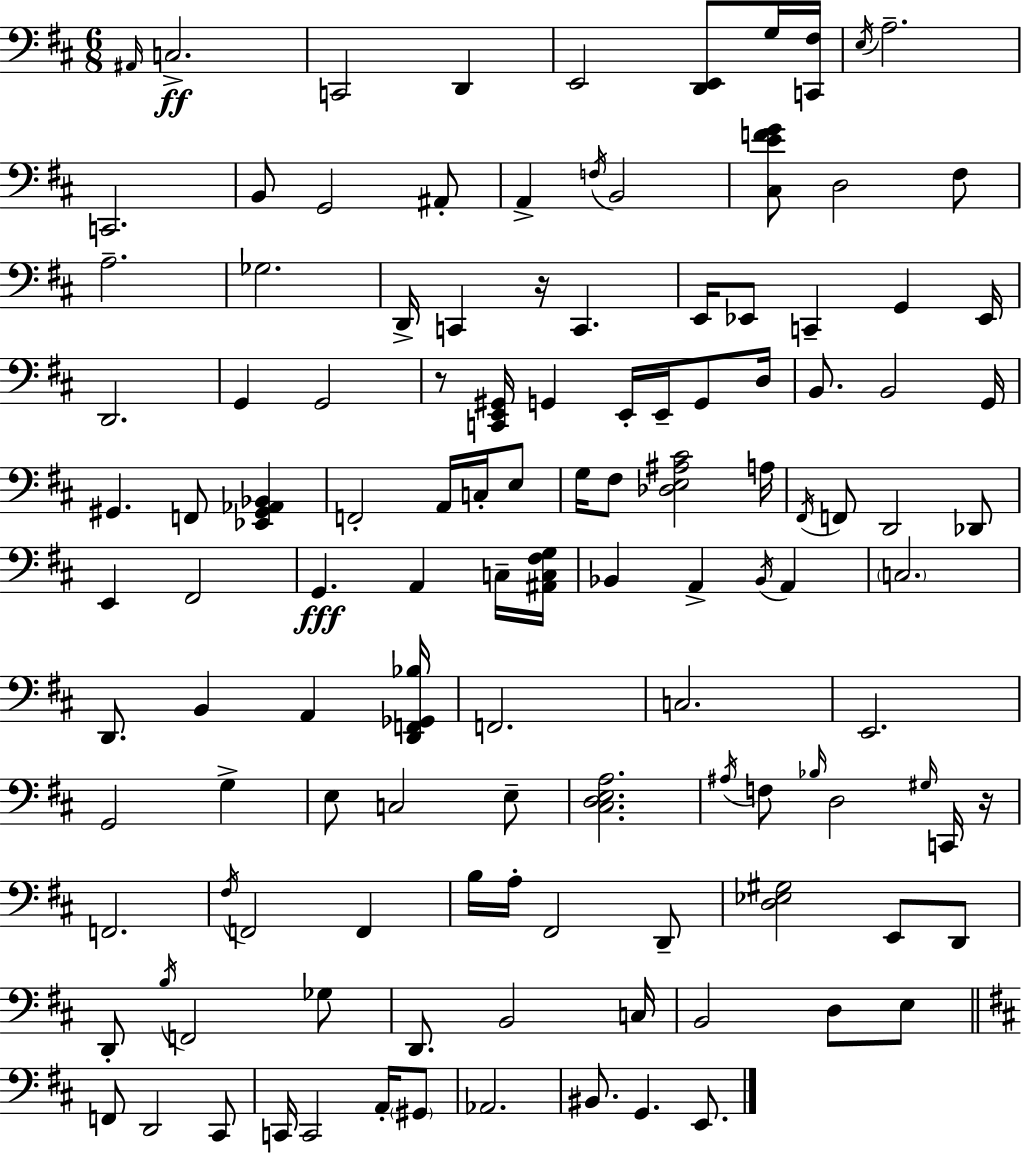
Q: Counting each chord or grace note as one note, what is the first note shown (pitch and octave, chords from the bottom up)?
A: A#2